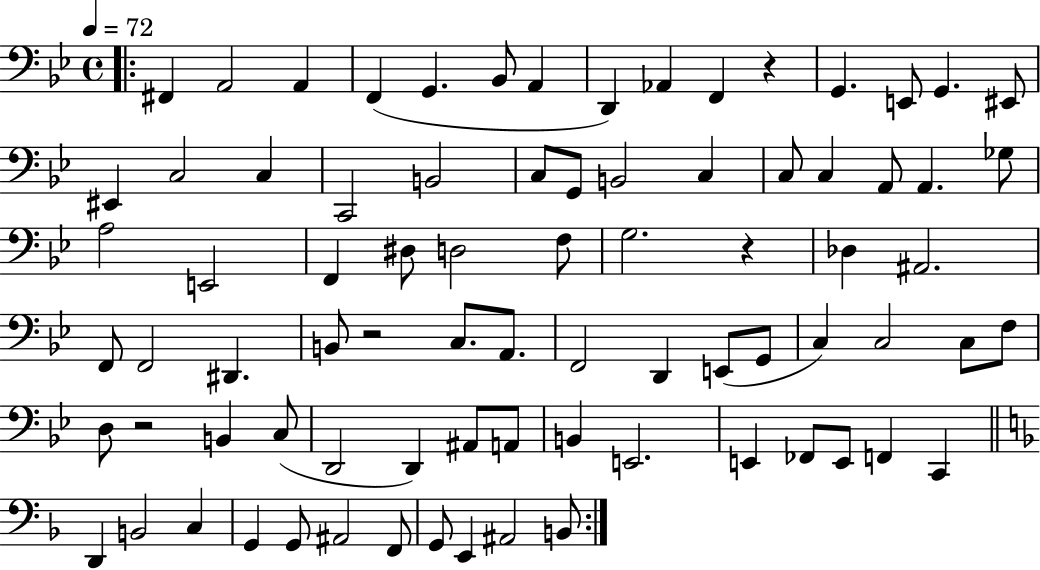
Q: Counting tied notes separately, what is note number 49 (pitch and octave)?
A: C3